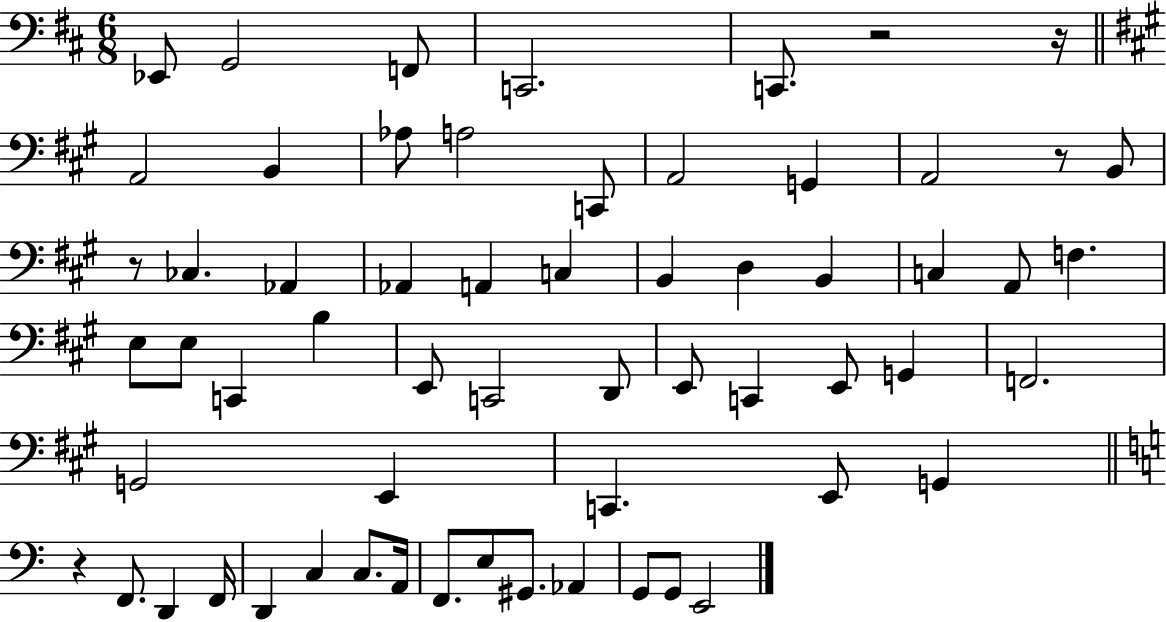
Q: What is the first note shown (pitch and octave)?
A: Eb2